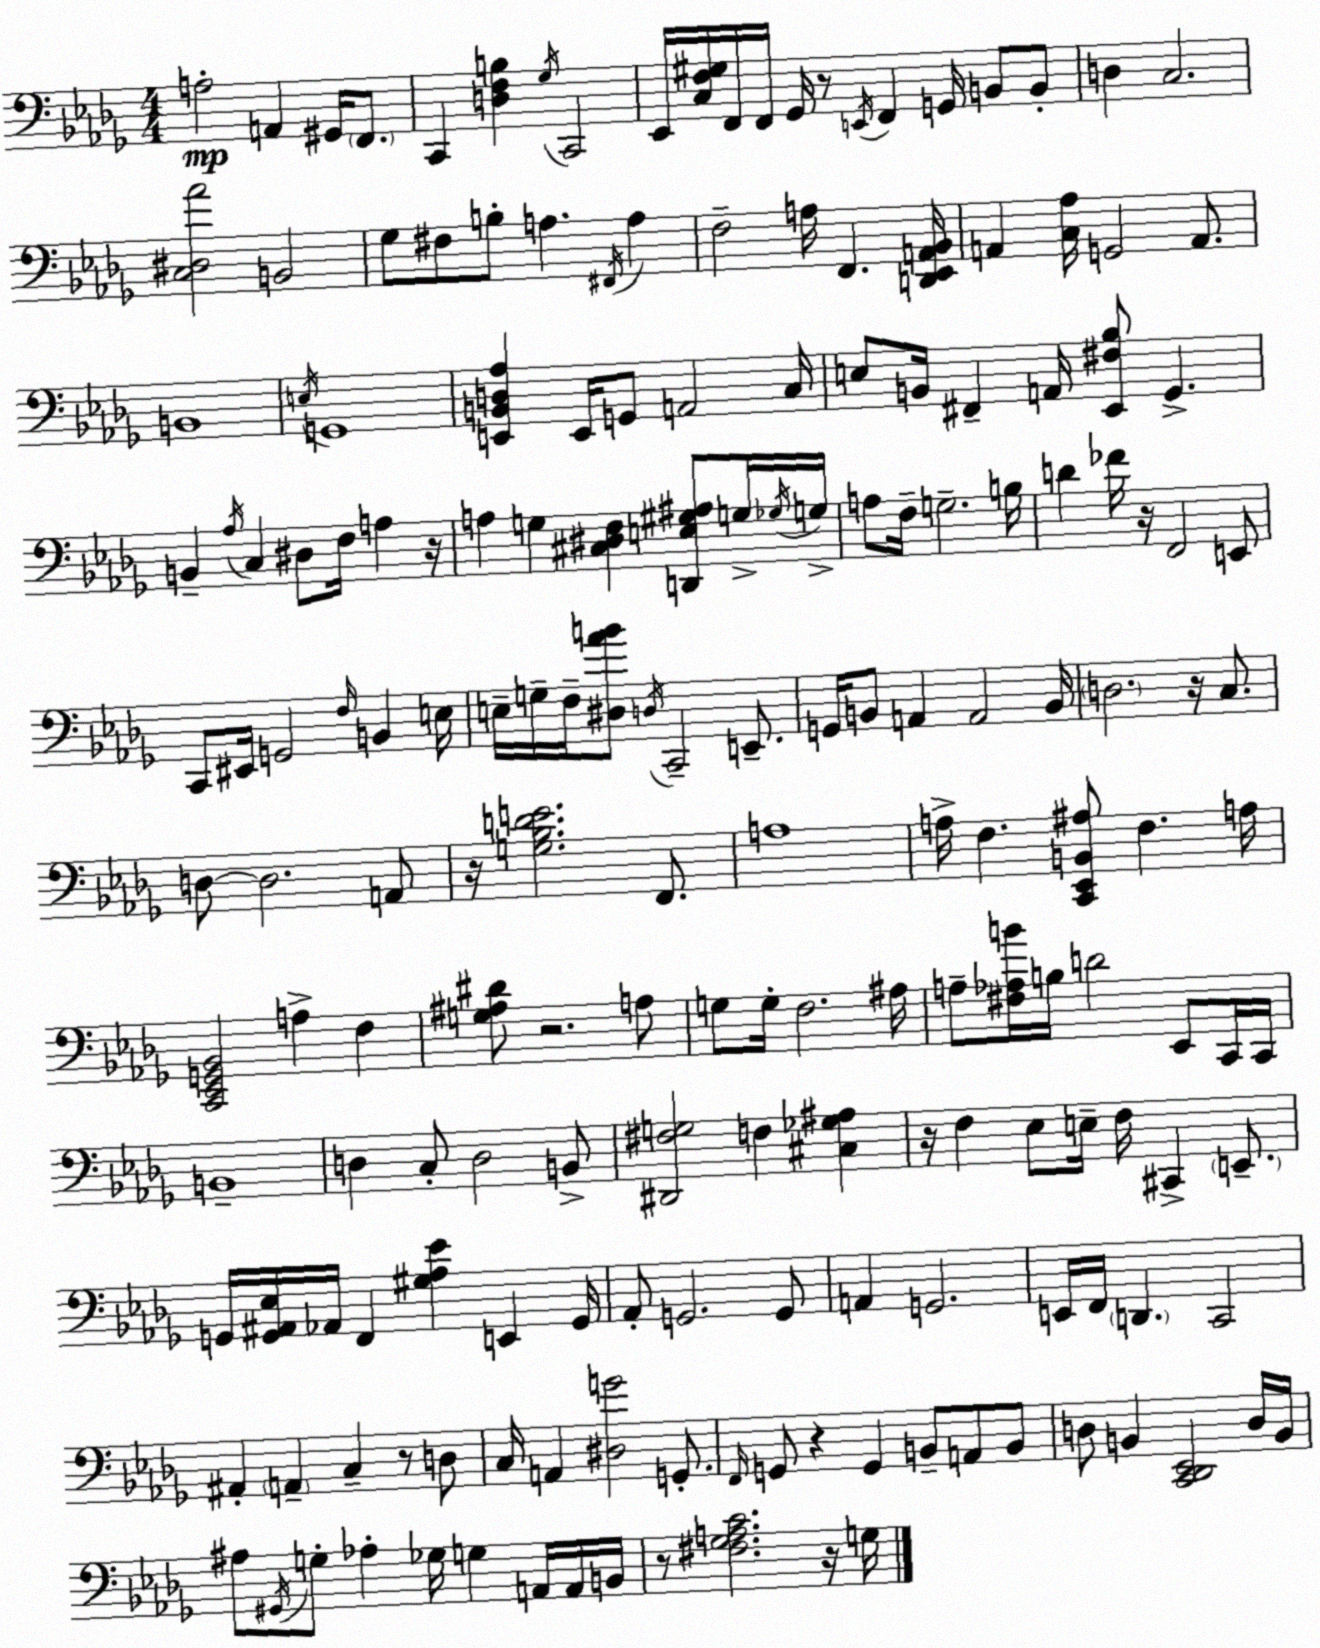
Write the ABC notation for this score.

X:1
T:
M:4/4
L:1/8
K:Bbm clef=bass
!mp!.=A,4 =A,,2 ^G,,/2 F,,3/2 | C,,2 [=D,F,=B,]2 {/G,/2} C,,4 | E,,/2 [C,F,^G,]/2 F,,/2 F,,/2 _G,,/2 z {/=E,,/2} F,,2 =G,,/2 =B,, .=B,, | =D,2 C,6 |
[C,^D,A]4 =B,,4 | G, ^F, .=B, =A,3 {/^F,,/2} =A,2 | !tenuto!F,4 =A,/2 F,,3 [=D,,E,,=A,,B,,]/2 | =A,,2 [C,_A,]/2 =G,,4 =A,,3/2 |
=B,,8 | {/=E,/2} =G,,8 | [=E,,=B,,=D,A,]2 =E,,/2 =G,, =A,,4 C,/2 | =E, =B,,/2 !tenuto!^F,,2 =A,,/2 [_E,,^F,_B,] !accent!G,,3 |
!tenuto!=B,,2 {/A,/2} C,2 ^D, F,/2 =A,2 z/2 | =A,2 =G,2 [^C,^D,F,]2 [=D,,=E,^G,^A,] !accent!=G,/2 {/_G,/2} !accent!=G,/2 | =A, !tenuto!F,/2 !tenuto!=G,6 =B,/2 | =D2 _F/2 z/2 =F,,4 =E,, |
C,, ^E,,/2 =G,,4 {F,/2} =B,,2 =E,/2 | !tenuto!=E,/2 !tenuto!=G,/2 !tenuto!F,/2 [^D,A=B] {/=D,/2} !tenuto!C,,4 !tenuto!=E,,3/2 | =G,,/2 =B,, =A,,2 =A,,4 =B,,/2 | =D,6 z/2 C,3/2 |
=D,- =D,6 =A,, | z/2 [=G,B,=D=E]6 F,,3/2 | =A,8 | !accent!=A,/2 F,3 [C,,E,,=B,,^A,] F,3 =A,/2 |
[C,,E,,=G,,B,,]4 !accent!=A,2 F,2 | [=G,^A,^D] z6 =A, | =G, .=G,/2 F,6 ^A,/2 | !tenuto!=A, [^F,_A,=B]/2 =B,/2 =D4 E,, C,,/2 C,,/2 |
!tenuto!=B,,8 | =D,2 .C, =D,4 !accent!=B,, | [^D,,^F,=G,]4 =F,2 [^C,_G,^A,]2 | z/2 F,2 E, !tenuto!=E,/2 F,/2 !accent!^C,,2 !tenuto!=E,,3/2 |
=G,,/2 [=G,,^A,,E,]/2 _A,,/2 F,,2 [^G,_A,E]2 =E,,2 =G,,/2 | .A,, =G,,6 =G,, | =A,,2 =G,,6 | =E,,/2 F,,/2 =D,,3 C,,4 |
.^A,,2 !tenuto!=A,,2 !tenuto!C,2 z =D, | C,/2 =A,,2 [^D,=G]4 .=G,,3/2 | {F,,/2} =G,, z2 =G,,2 !tenuto!=B,, =A,, =B,, | =D, =B,,2 [C,,_D,,E,,]4 =D,/2 =B,,/2 |
^A, {/^G,,/2} .=G, ._A,2 _G,/2 =G,2 =A,,/2 =A,,/2 =B,,/2 | z [^F,G,=A,C]6 z/2 =G,/2 |]